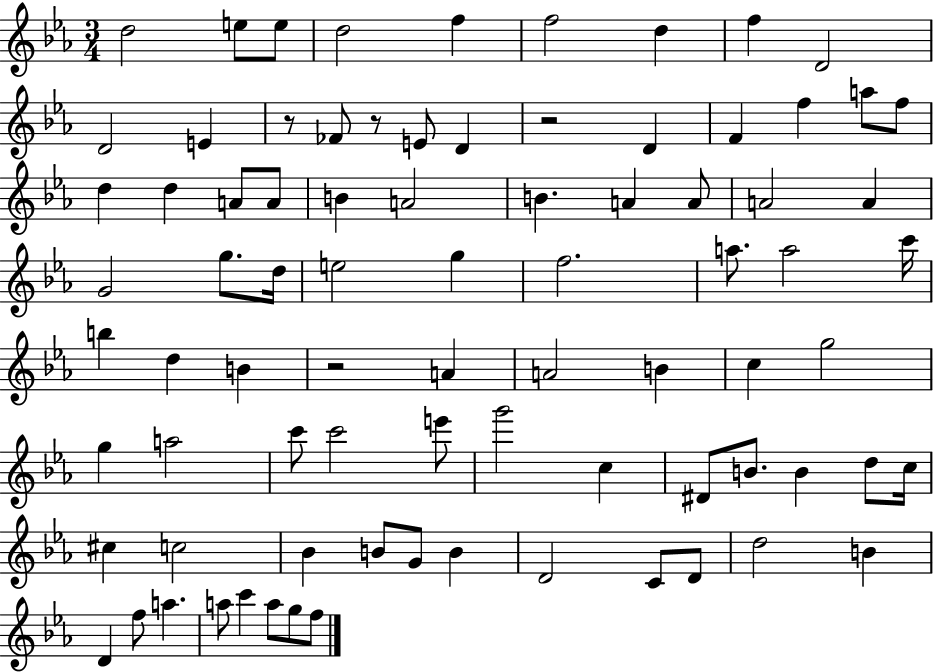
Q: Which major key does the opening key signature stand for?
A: Eb major